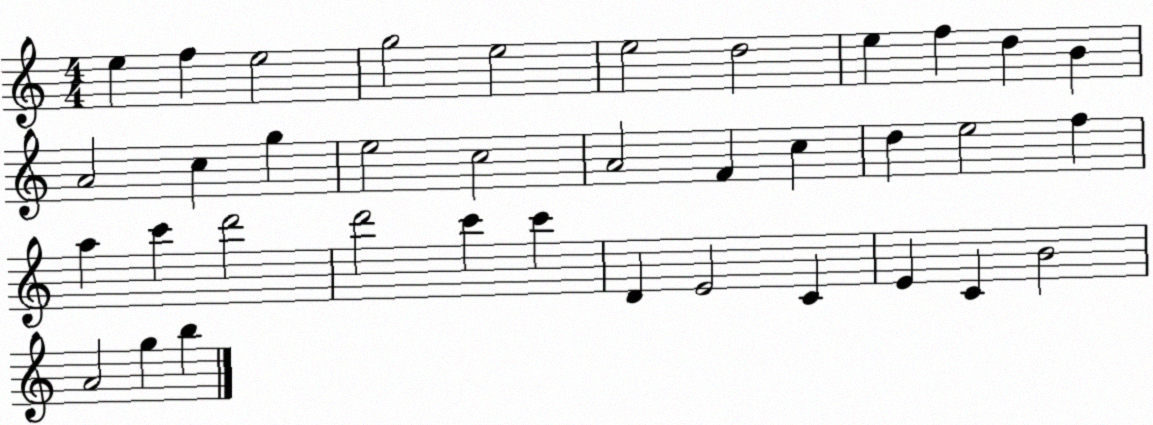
X:1
T:
M:4/4
L:1/8
K:C
e2 f2 e4 | g4 e4 | e4 d4 | e2 f2 d2 B2 |
A4 c2 g2 | e4 c4 | A4 F2 c2 | d2 e4 f2 |
a2 c'2 d'4 | d'4 c'2 c'2 | D2 E4 C2 | E2 C2 B4 |
A4 g2 b2 |]